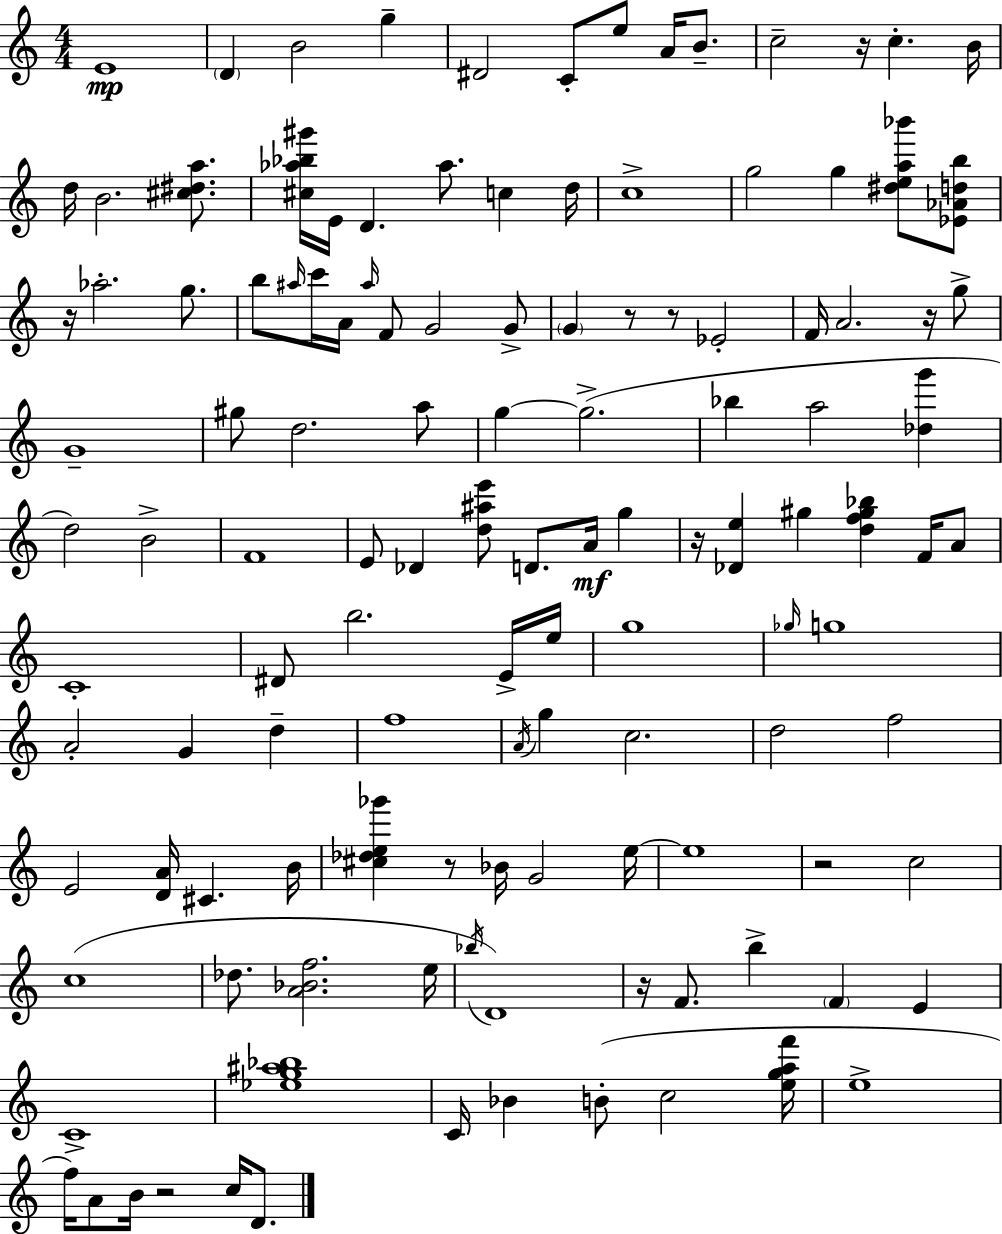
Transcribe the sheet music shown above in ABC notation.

X:1
T:
M:4/4
L:1/8
K:Am
!mp!E8 | D2 B4 !tenuto!g2 | ^D4 .C e A/2 !tenuto!B3/2 | !tenuto!c4 z/2 .c3 B/2 |
d/2 B6 [^c^da]3/2 | [^c_a_b^g']/2 E/2 D3 _a3/2 =c2 d/2 | !accent!c8 | g4 g2 [^dea_b'] [_E_A=d=b] |
z/2 ._a6 g3/2 | b {^a/2} c'/2 =A/2 {^a/2} F G4 !accent!G | G2 z z ._E4 | F/2 A6 z/2 !accent!g |
!tenuto!G8 | ^g d6 a | g2- (!accent!g6 | _b2 a4 [_dg']2 |
d4) !accent!B4 | F8 | E _D2 [=d^ae'] =D3/2 !mf!=A/2 g2 | z/2 [_De]2 ^g2 [=df^g_b]2 F/2 A |
.C8 | ^D b6 !accent!E/2 e/2 | g8 | {_g/2} =g8 |
.A4 G2 !tenuto!d2 | f8 | {/A/2} g2 c6 | d4 f4 |
E4 [DA]/2 ^C3 B/2 | [^c_de_g']2 z _B/2 =G4 e/2- | e8 | z4 c4 |
(c8 | _d3/2 [A_Bf]6 e/2 | {/_b/2} D8) | z/2 F3/2 !accent!b2 F2 E2 |
!accent!C8 | [_eg^a_b]8 | C/2 _B2 (.=B c4 [egaf']/2 | !accent!e8 |
f/2) A B/2 z4 c/2 D3/2 |]